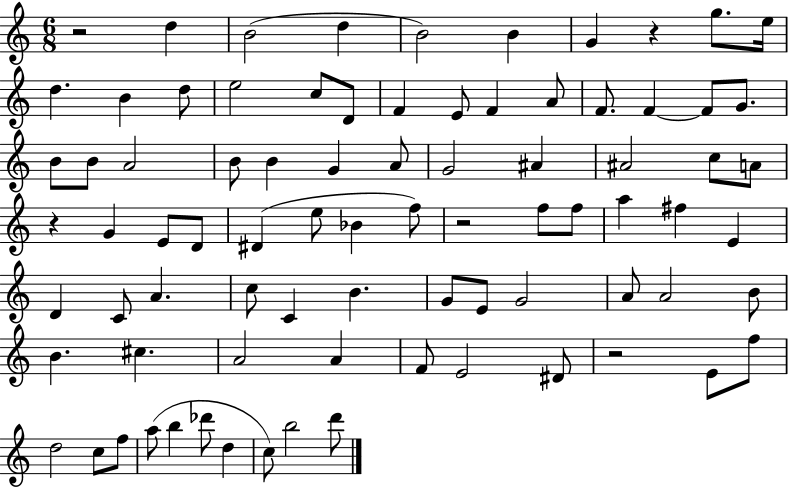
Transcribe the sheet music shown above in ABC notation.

X:1
T:
M:6/8
L:1/8
K:C
z4 d2 | (B4 d2 | B4) B2 | G2 z2 g3/2 e/2 |
d3 B2 d | e4 c D | F2 E F2 A | F3/2 F2- F G3/2 |
B B A4 | B B2 G2 A | G4 ^A2 | ^A4 c =A |
z2 G2 E D | (^D2 e _B2 f) | z4 f f | a2 ^f2 E2 |
D2 C A3 | c C2 B3 | G E G4 | A A4 B |
B3 ^c3 | A4 A2 | F E4 ^D | z4 E f |
d4 c f | (a b2 _d' =d2 | c) b4 d' |]